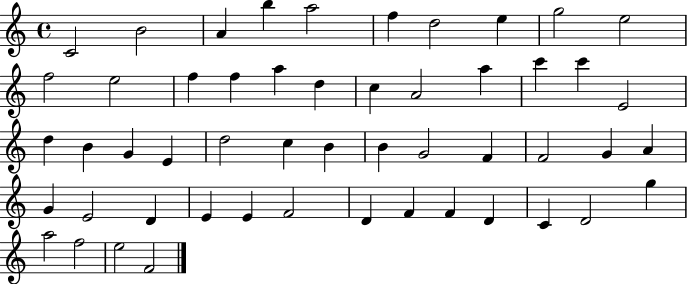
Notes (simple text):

C4/h B4/h A4/q B5/q A5/h F5/q D5/h E5/q G5/h E5/h F5/h E5/h F5/q F5/q A5/q D5/q C5/q A4/h A5/q C6/q C6/q E4/h D5/q B4/q G4/q E4/q D5/h C5/q B4/q B4/q G4/h F4/q F4/h G4/q A4/q G4/q E4/h D4/q E4/q E4/q F4/h D4/q F4/q F4/q D4/q C4/q D4/h G5/q A5/h F5/h E5/h F4/h